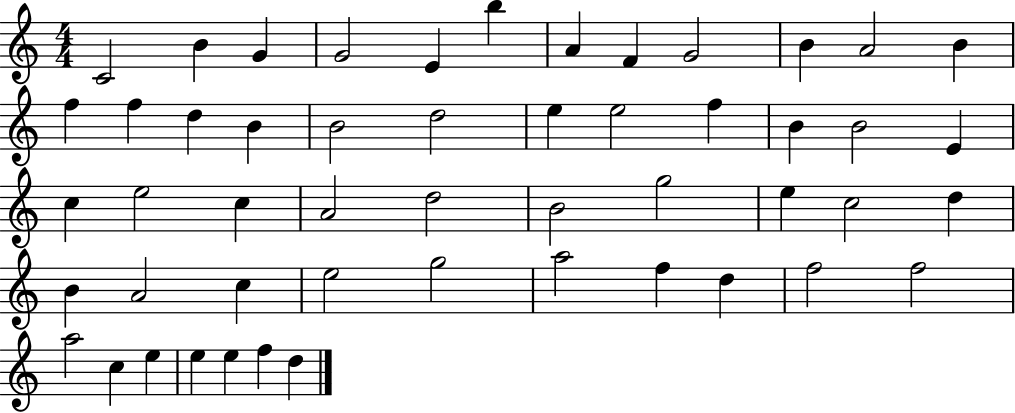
{
  \clef treble
  \numericTimeSignature
  \time 4/4
  \key c \major
  c'2 b'4 g'4 | g'2 e'4 b''4 | a'4 f'4 g'2 | b'4 a'2 b'4 | \break f''4 f''4 d''4 b'4 | b'2 d''2 | e''4 e''2 f''4 | b'4 b'2 e'4 | \break c''4 e''2 c''4 | a'2 d''2 | b'2 g''2 | e''4 c''2 d''4 | \break b'4 a'2 c''4 | e''2 g''2 | a''2 f''4 d''4 | f''2 f''2 | \break a''2 c''4 e''4 | e''4 e''4 f''4 d''4 | \bar "|."
}